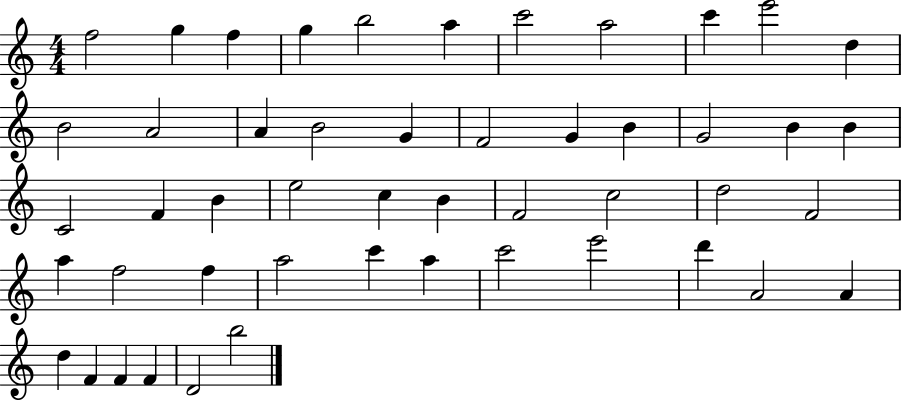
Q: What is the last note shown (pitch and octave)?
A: B5